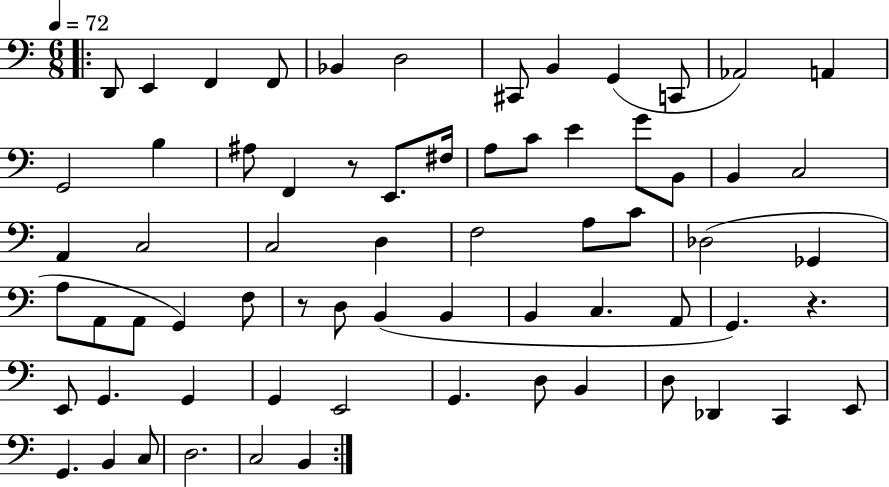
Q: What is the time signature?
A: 6/8